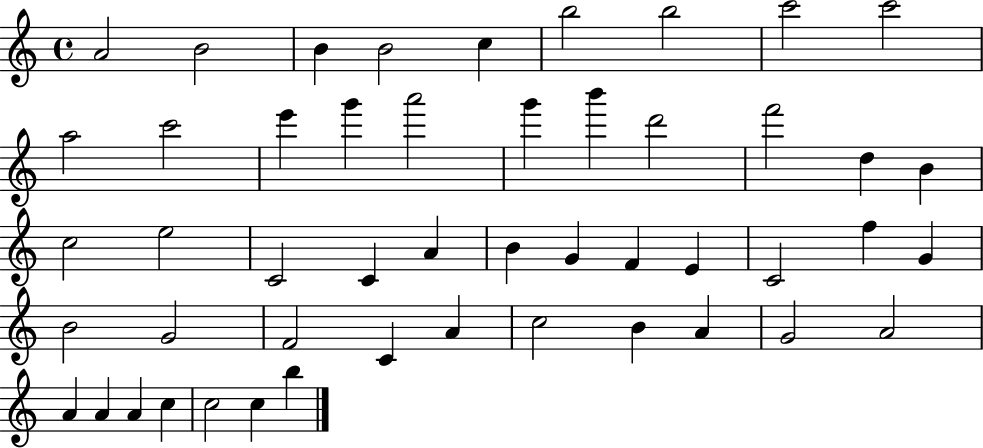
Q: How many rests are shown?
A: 0